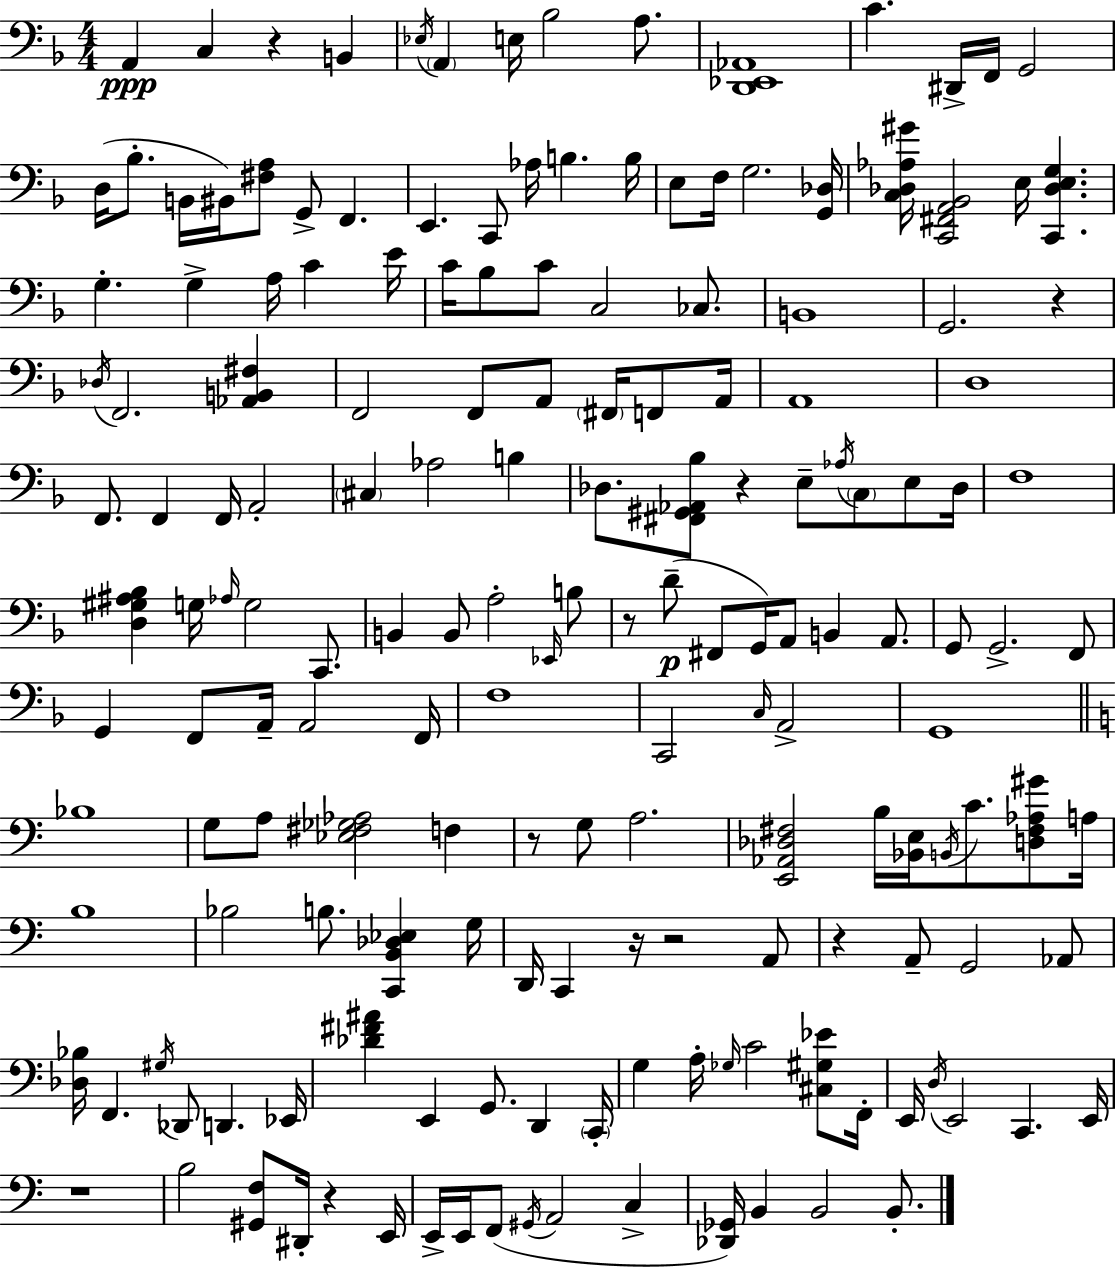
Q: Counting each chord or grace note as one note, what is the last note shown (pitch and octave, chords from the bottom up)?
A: B2